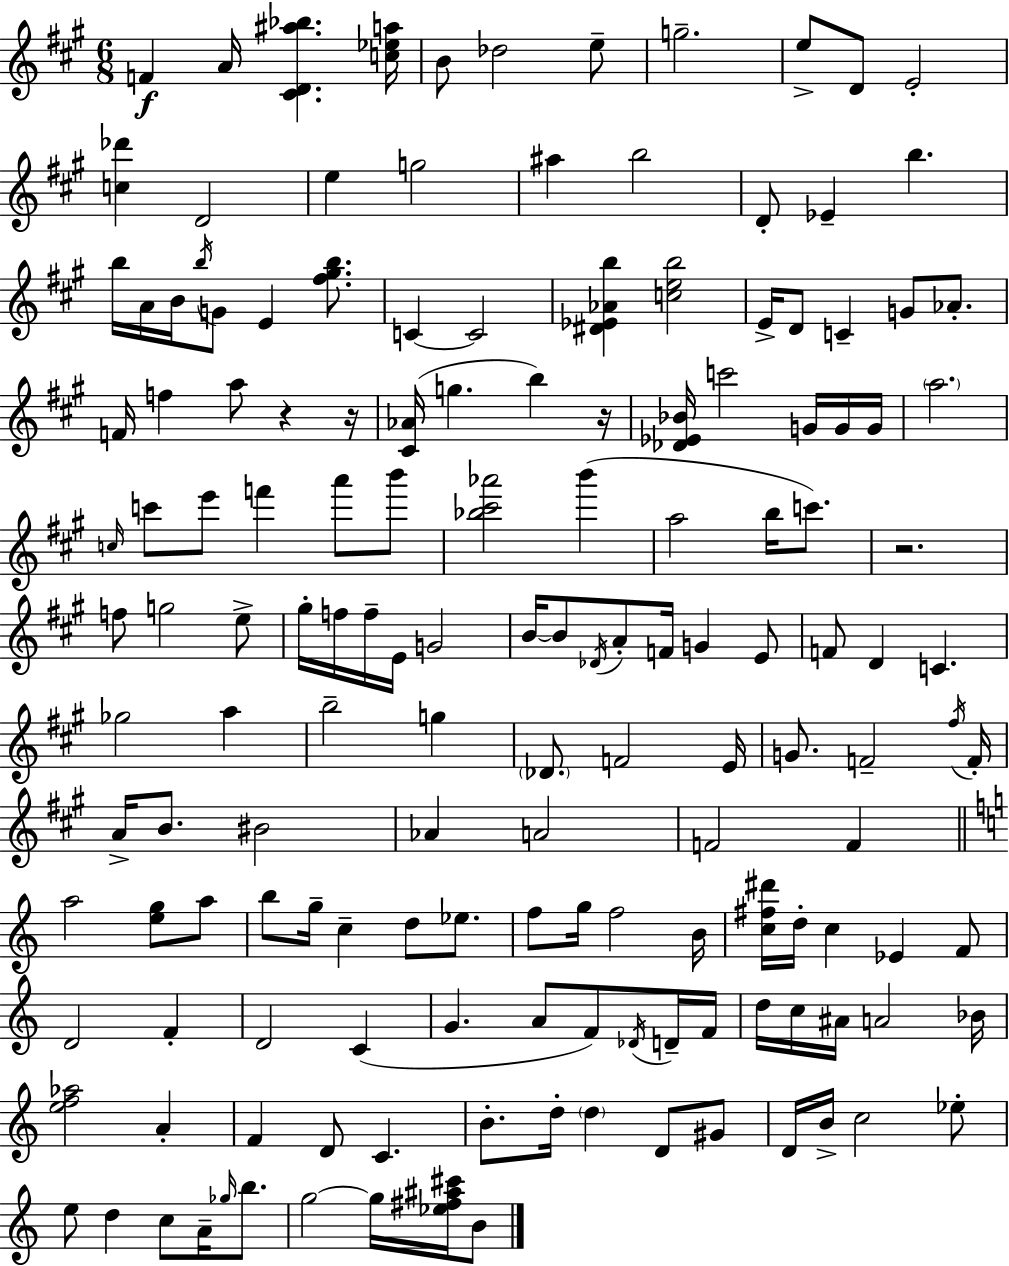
{
  \clef treble
  \numericTimeSignature
  \time 6/8
  \key a \major
  f'4\f a'16 <cis' d' ais'' bes''>4. <c'' ees'' a''>16 | b'8 des''2 e''8-- | g''2.-- | e''8-> d'8 e'2-. | \break <c'' des'''>4 d'2 | e''4 g''2 | ais''4 b''2 | d'8-. ees'4-- b''4. | \break b''16 a'16 b'16 \acciaccatura { b''16 } g'8 e'4 <fis'' gis'' b''>8. | c'4~ c'2 | <dis' ees' aes' b''>4 <c'' e'' b''>2 | e'16-> d'8 c'4-- g'8 aes'8.-. | \break f'16 f''4 a''8 r4 r16 | <cis' aes'>16( g''4. b''4) r16 | <des' ees' bes'>16 c'''2 g'16 g'16 g'16 | \parenthesize a''2. | \break \grace { c''16 } c'''8 e'''8 f'''4 a'''8 b'''8 | <bes'' cis''' aes'''>2 b'''4( | a''2 b''16 c'''8.) | r2. | \break f''8 g''2 e''8-> | gis''16-. f''16 f''16-- e'16 g'2 | b'16~ b'8 \acciaccatura { des'16 } a'8-. f'16 g'4 e'8 | f'8 d'4 c'4. | \break ges''2 a''4 | b''2-- g''4 | \parenthesize des'8. f'2 e'16 | g'8. f'2-- \acciaccatura { fis''16 } f'16-. | \break a'16-> b'8. bis'2 | aes'4 a'2 | f'2 f'4 | \bar "||" \break \key a \minor a''2 <e'' g''>8 a''8 | b''8 g''16-- c''4-- d''8 ees''8. | f''8 g''16 f''2 b'16 | <c'' fis'' dis'''>16 d''16-. c''4 ees'4 f'8 | \break d'2 f'4-. | d'2 c'4( | g'4. a'8 f'8) \acciaccatura { des'16 } d'16-- f'16 | d''16 c''16 ais'16 a'2 bes'16 | \break <e'' f'' aes''>2 a'4-. | f'4 d'8 c'4. | b'8.-. d''16-. \parenthesize d''4 d'8 gis'8 | d'16 b'16-> c''2 ees''8-. | \break e''8 d''4 c''8 a'16-- \grace { ges''16 } b''8. | g''2~ g''16 <ees'' fis'' ais'' cis'''>16 b'8 | \bar "|."
}